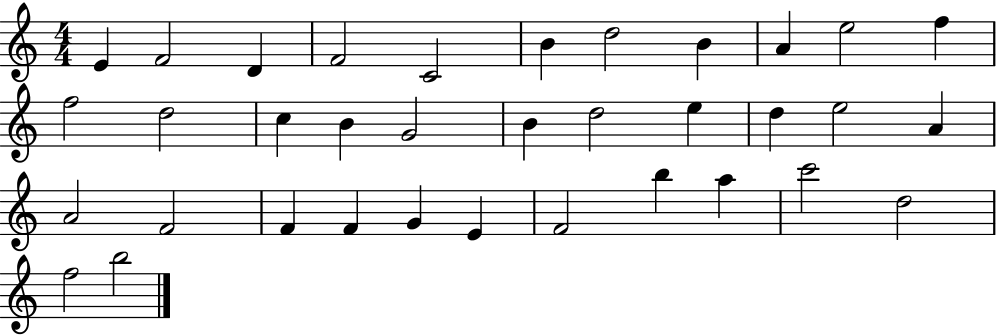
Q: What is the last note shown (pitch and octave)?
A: B5